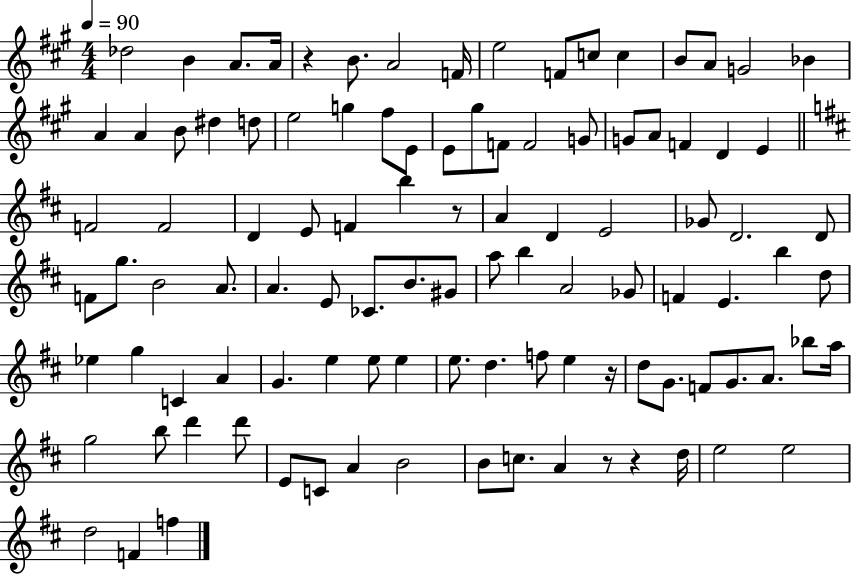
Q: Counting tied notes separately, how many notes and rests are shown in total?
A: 104